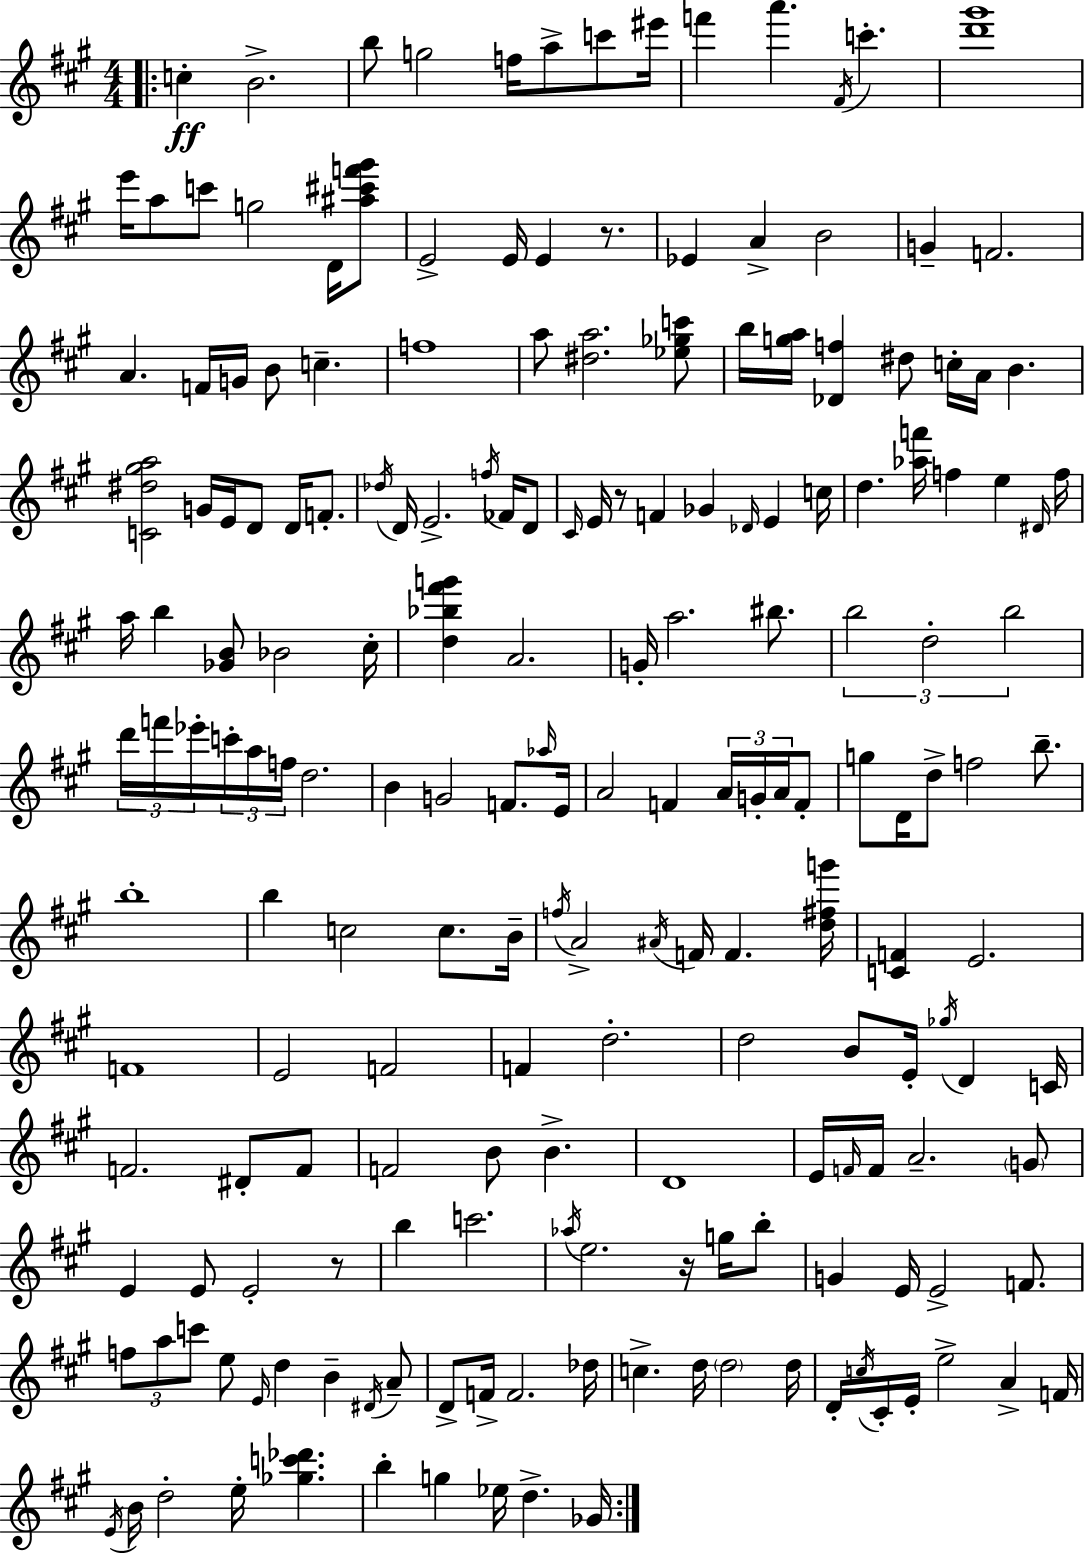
X:1
T:
M:4/4
L:1/8
K:A
|: !ff!.=c2 !accent!B6 | b =g4 =f/2 !accent!a =c' ^e'/2 | =f'2 a'3 {/^F/2} .=c'3 | [d'g']8 |
e'/2 a =c' =g4 D/2 [^a^c'=f'^g'] | !accent!E4 E/2 E2 z3/2 | _E2 !accent!A2 B4 | !tenuto!=G2 =F6 |
A3 =F/2 =G/2 B !tenuto!=c3 | =f8 | a [^da]6 [_e_g=c'] | b/2 [=ga]/2 [_D=f]2 ^d .=c/2 A/2 B3 |
[=C^dga]4 =G/2 E/2 =D =D/2 .=F3/2 | {/_d/2} =D/2 !accent!E6 {/=f/2} _F/2 =D | {C/2} E/2 z =F2 _G2 {_D/2} E2 =c/2 | d3 [_a=f']/2 =f2 e2 {^D/2} =f/2 |
a/2 b2 [_GB] _B4 .c/2 | [d_bf'=g']2 A6 | .=G/2 a6 ^b3/2 | (3b4 .d4 b4 |
(3d'/2 =f'/2 ._e'/2 (3.=c'/2 a/2 =f/2 d6 | B2 =G4 =F3/2 {_a/2} E/2 | A4 =F2 (3A/2 .=G/2 A/2 .=F | =g D/2 !accent!d =f4 !tenuto!b3/2 |
.b8 | b2 =c4 =c3/2 !tenuto!B/2 | {/=f/2} !accent!A4 {/^A/2} =F/2 =F3 [d^f=g']/2 | [=C=F]2 E6 |
=F8 | E4 =F4 | =F2 .d6 | d4 B .E/2 {/_g/2} D2 =C/2 |
=F6 .^D =F | =F4 B !accent!B3 | D8 | E/2 {=F/2} =F/2 !tenuto!A6 =G |
E2 E .E4 z | b2 =c'6 | {/_a/2} e6 z/2 =g/2 .b | =G2 E/2 !accent!E4 =F3/2 |
(3=f a =c' e {E/2} d2 !tenuto!B2 {/^D/2} !tenuto!A | !accent!D !accent!=F/2 =F6 _d/2 | !accent!=c3 d/2 d4 d/2 | .D/2 {/=c/2} .^C/2 .E/2 !accent!e4 !accent!A2 =F/2 |
{/E/2} B/2 .d4 .e/2 [_g=c'_d']3 | .b2 =g2 _e/2 !accent!d3 _G/2 :|